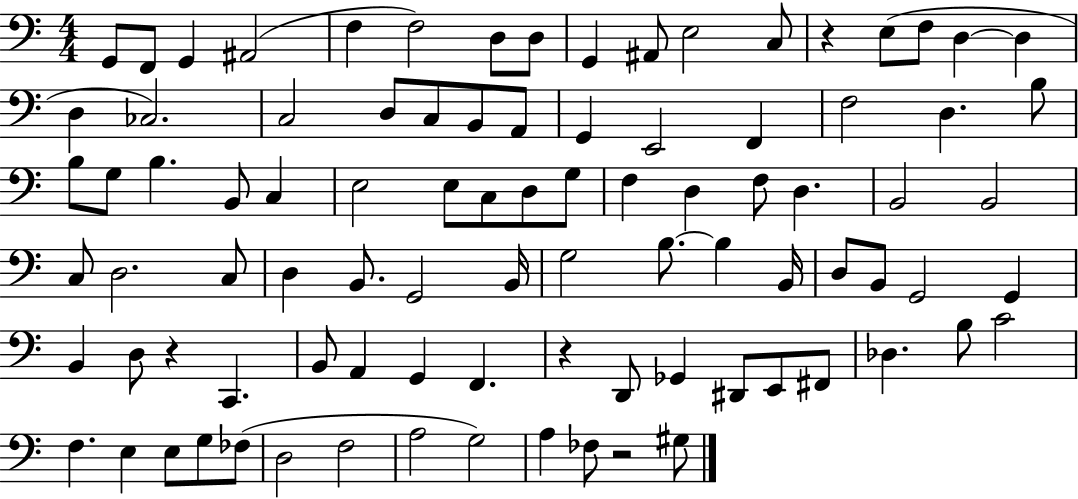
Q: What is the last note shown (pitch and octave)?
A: G#3